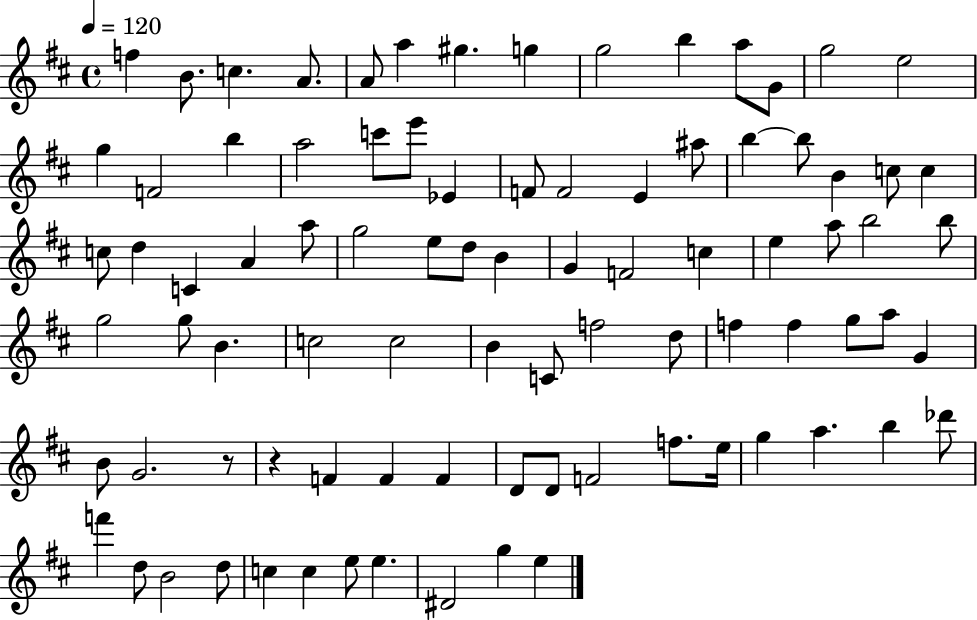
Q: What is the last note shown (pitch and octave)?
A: E5